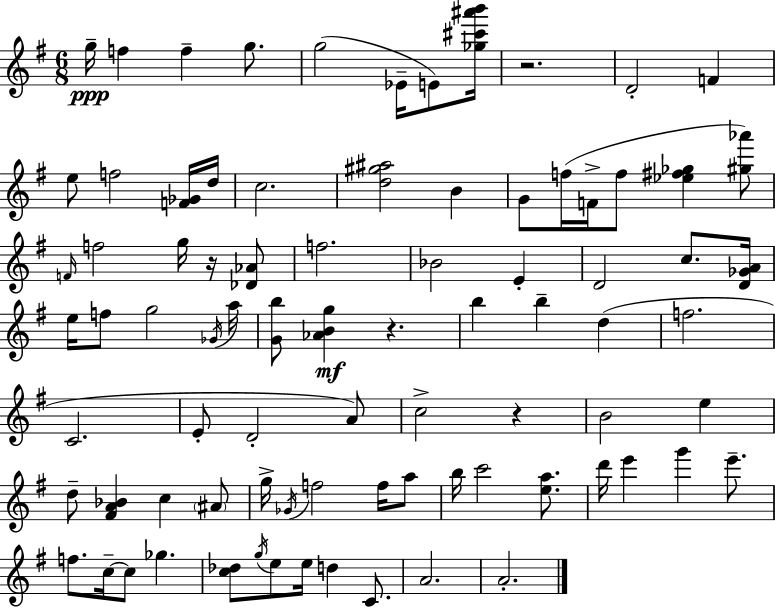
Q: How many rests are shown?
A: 4